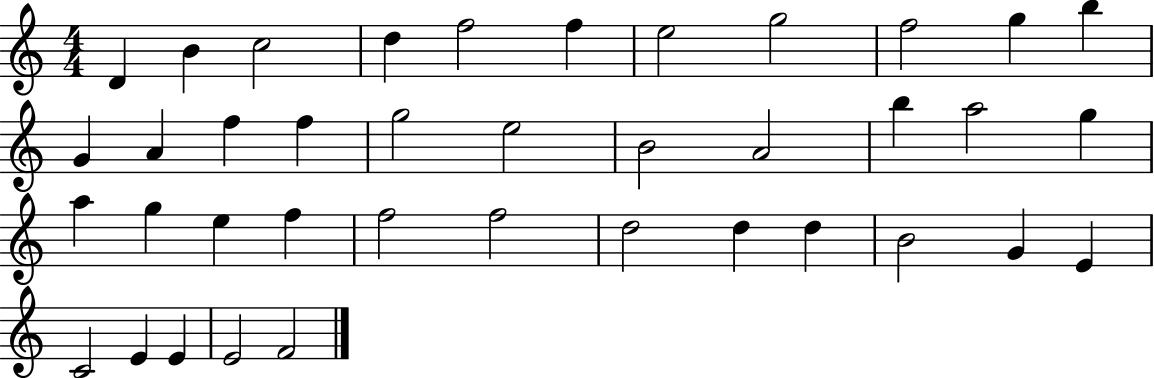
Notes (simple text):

D4/q B4/q C5/h D5/q F5/h F5/q E5/h G5/h F5/h G5/q B5/q G4/q A4/q F5/q F5/q G5/h E5/h B4/h A4/h B5/q A5/h G5/q A5/q G5/q E5/q F5/q F5/h F5/h D5/h D5/q D5/q B4/h G4/q E4/q C4/h E4/q E4/q E4/h F4/h